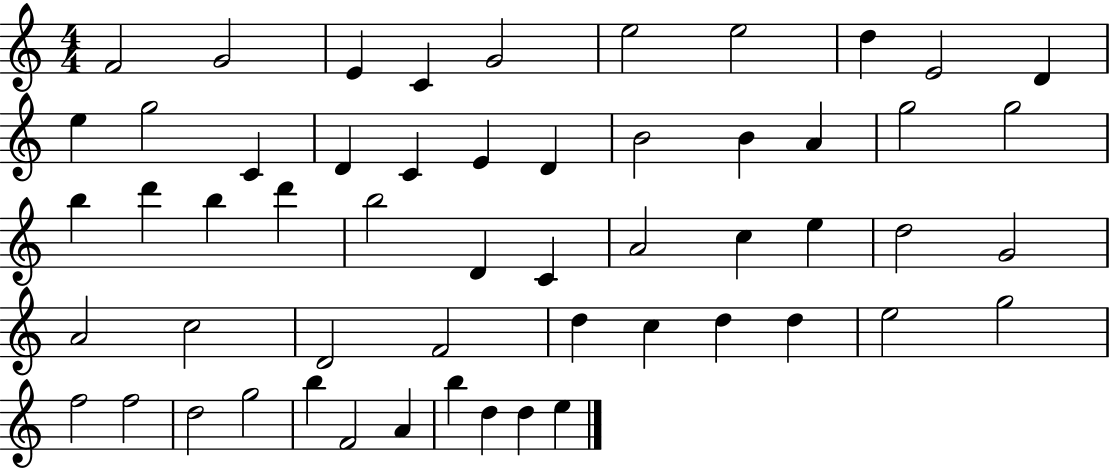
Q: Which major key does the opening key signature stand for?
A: C major